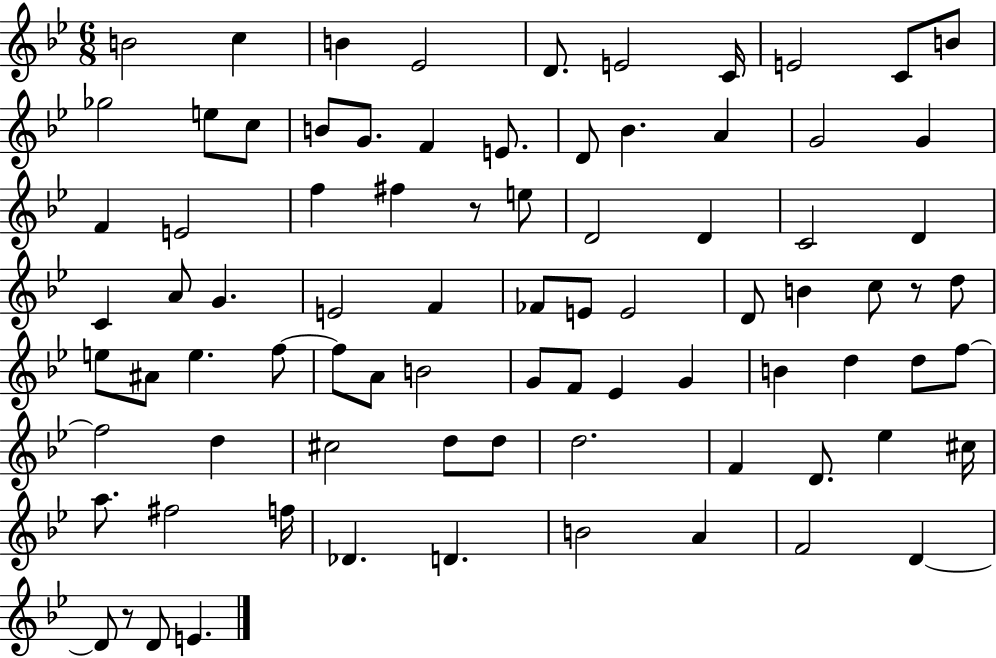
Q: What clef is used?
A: treble